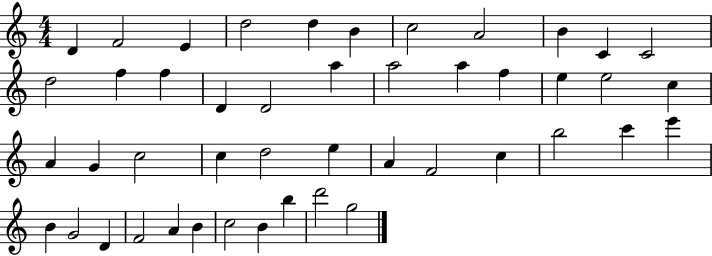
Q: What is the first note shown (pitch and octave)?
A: D4